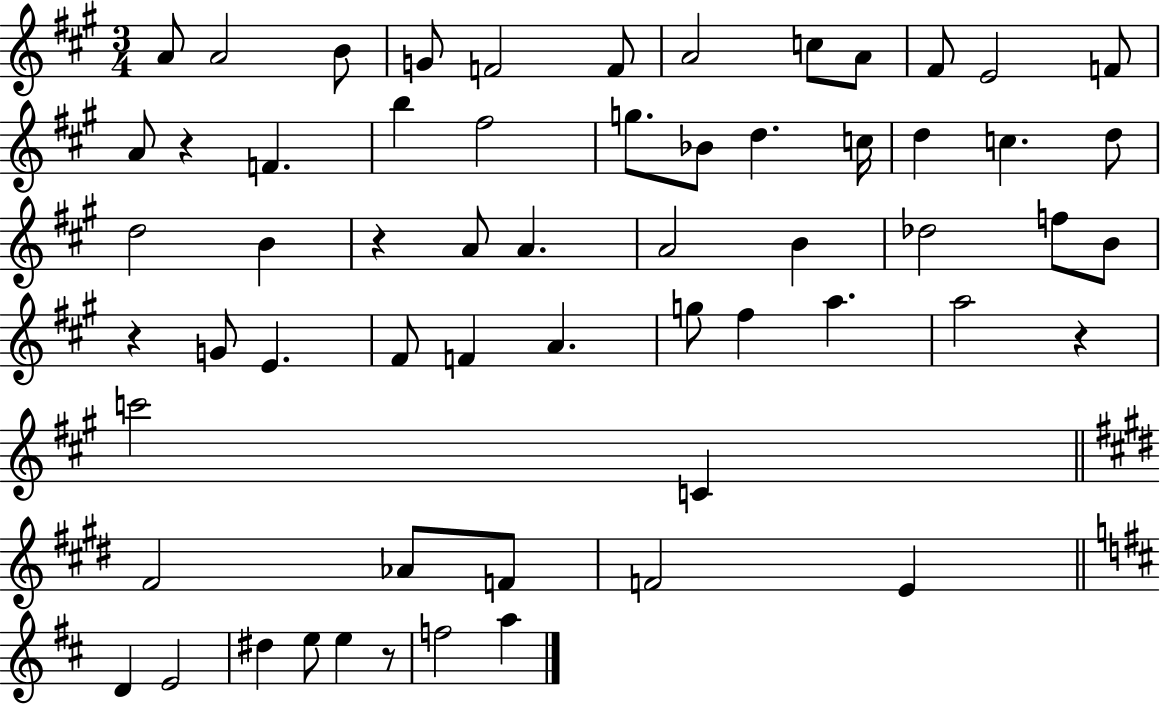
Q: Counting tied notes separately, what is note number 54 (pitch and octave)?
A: F5